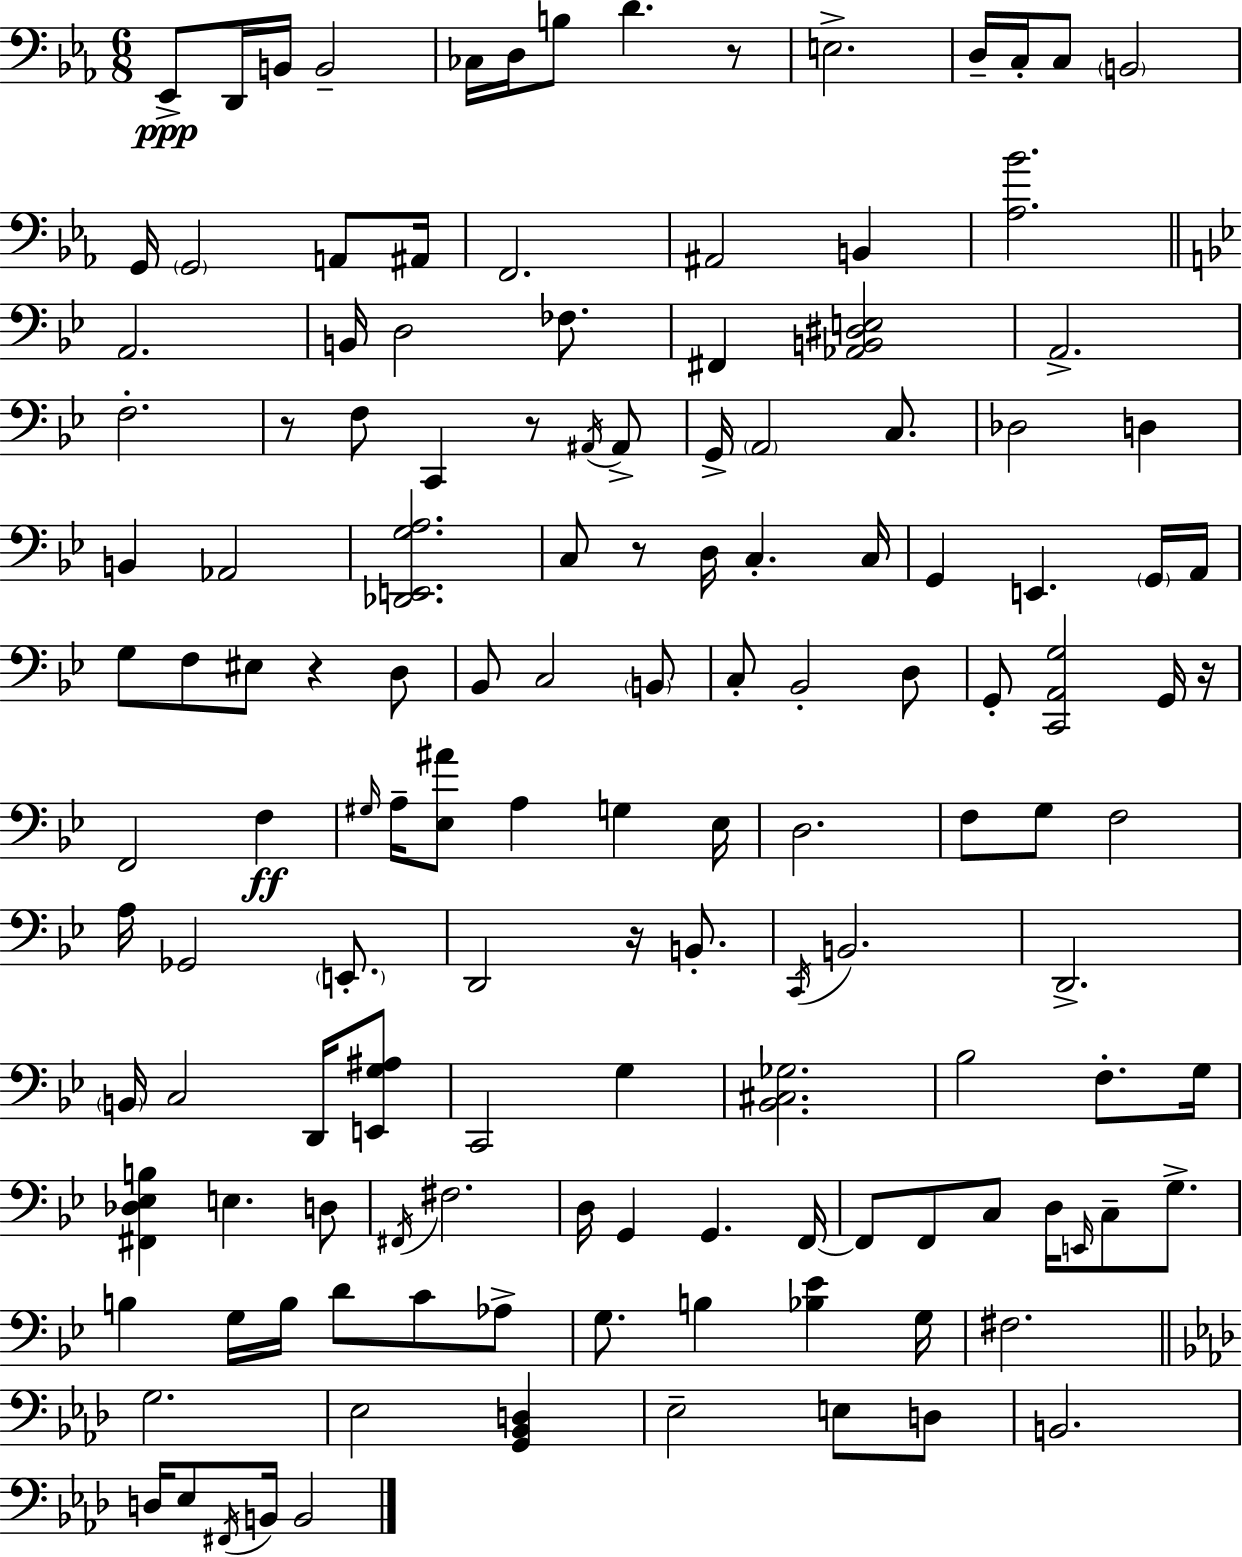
X:1
T:
M:6/8
L:1/8
K:Cm clef=bass
!ppp!!accent!E,, D,,/2 =B,,/2 !tenuto!=B,,4 | _C,/2 D,/2 =B, D3 z | !accent!=E,6 | !tenuto!D,/2 .C,/2 C, =B,,4 |
G,,/2 G,,4 =A,, ^A,,/2 | F,,6 | ^A,,4 =B,,2 | [A,B]6 ||
K:Gm clef=bass
A,,6 | =B,,/2 D,4 _F,3/2 | ^F,,2 [_A,,=B,,^D,=E,]4 | !accent!A,,6 |
.F,6 | z F, C,,2 z {/^A,,/2} !accent!^A,, | !accent!G,,/2 A,,4 C,3/2 | _D,4 =D,2 |
=B,,2 _A,,4 | [_D,,=E,,G,A,]6 | C, z D,/2 .C,3 C,/2 | G,,2 =E,,3 G,,/2 A,,/2 |
G, F, ^E, z2 D, | B,, C,4 =B,, | .C, .B,,4 D, | .G,, [C,,A,,G,]4 G,,/2 z/2 |
F,,4 !ff!F,2 | {^G,/2} !tenuto!A,/2 [E,^A] =A,2 =G,2 E,/2 | D,6 | F, G, F,4 |
A,/2 _G,,4 .=E,,3/2 | D,,4 z/2 .=B,,3/2 | {/C,,/2} =B,,6 | !accent!D,,6 |
=B,,/2 C,4 D,,/2 [=E,,G,^A,] | C,,4 G,2 | [B,,^C,_G,]6 | B,4 .F,3/2 G,/2 |
[^F,,_D,E,=B,]2 =E,3 =D, | {/^F,,/2} ^F,6 | D,/2 G,,2 G,,3 F,,/2- | F,, F,, C, D,/2 {=E,,/2} !tenuto!C, !accent!G,3/2 |
=B,2 G,/2 =B,/2 D C !accent!_A, | G,3/2 =B,2 [_B,E]2 G,/2 | ^F,6 ||
K:Ab clef=bass
G,6 | E,4 [G,,B,,=D,]2 | !tenuto!E,4 =E, =D, | =B,,6 |
=D,/2 E, {/^F,,/2} =B,,/2 =B,,4 |]